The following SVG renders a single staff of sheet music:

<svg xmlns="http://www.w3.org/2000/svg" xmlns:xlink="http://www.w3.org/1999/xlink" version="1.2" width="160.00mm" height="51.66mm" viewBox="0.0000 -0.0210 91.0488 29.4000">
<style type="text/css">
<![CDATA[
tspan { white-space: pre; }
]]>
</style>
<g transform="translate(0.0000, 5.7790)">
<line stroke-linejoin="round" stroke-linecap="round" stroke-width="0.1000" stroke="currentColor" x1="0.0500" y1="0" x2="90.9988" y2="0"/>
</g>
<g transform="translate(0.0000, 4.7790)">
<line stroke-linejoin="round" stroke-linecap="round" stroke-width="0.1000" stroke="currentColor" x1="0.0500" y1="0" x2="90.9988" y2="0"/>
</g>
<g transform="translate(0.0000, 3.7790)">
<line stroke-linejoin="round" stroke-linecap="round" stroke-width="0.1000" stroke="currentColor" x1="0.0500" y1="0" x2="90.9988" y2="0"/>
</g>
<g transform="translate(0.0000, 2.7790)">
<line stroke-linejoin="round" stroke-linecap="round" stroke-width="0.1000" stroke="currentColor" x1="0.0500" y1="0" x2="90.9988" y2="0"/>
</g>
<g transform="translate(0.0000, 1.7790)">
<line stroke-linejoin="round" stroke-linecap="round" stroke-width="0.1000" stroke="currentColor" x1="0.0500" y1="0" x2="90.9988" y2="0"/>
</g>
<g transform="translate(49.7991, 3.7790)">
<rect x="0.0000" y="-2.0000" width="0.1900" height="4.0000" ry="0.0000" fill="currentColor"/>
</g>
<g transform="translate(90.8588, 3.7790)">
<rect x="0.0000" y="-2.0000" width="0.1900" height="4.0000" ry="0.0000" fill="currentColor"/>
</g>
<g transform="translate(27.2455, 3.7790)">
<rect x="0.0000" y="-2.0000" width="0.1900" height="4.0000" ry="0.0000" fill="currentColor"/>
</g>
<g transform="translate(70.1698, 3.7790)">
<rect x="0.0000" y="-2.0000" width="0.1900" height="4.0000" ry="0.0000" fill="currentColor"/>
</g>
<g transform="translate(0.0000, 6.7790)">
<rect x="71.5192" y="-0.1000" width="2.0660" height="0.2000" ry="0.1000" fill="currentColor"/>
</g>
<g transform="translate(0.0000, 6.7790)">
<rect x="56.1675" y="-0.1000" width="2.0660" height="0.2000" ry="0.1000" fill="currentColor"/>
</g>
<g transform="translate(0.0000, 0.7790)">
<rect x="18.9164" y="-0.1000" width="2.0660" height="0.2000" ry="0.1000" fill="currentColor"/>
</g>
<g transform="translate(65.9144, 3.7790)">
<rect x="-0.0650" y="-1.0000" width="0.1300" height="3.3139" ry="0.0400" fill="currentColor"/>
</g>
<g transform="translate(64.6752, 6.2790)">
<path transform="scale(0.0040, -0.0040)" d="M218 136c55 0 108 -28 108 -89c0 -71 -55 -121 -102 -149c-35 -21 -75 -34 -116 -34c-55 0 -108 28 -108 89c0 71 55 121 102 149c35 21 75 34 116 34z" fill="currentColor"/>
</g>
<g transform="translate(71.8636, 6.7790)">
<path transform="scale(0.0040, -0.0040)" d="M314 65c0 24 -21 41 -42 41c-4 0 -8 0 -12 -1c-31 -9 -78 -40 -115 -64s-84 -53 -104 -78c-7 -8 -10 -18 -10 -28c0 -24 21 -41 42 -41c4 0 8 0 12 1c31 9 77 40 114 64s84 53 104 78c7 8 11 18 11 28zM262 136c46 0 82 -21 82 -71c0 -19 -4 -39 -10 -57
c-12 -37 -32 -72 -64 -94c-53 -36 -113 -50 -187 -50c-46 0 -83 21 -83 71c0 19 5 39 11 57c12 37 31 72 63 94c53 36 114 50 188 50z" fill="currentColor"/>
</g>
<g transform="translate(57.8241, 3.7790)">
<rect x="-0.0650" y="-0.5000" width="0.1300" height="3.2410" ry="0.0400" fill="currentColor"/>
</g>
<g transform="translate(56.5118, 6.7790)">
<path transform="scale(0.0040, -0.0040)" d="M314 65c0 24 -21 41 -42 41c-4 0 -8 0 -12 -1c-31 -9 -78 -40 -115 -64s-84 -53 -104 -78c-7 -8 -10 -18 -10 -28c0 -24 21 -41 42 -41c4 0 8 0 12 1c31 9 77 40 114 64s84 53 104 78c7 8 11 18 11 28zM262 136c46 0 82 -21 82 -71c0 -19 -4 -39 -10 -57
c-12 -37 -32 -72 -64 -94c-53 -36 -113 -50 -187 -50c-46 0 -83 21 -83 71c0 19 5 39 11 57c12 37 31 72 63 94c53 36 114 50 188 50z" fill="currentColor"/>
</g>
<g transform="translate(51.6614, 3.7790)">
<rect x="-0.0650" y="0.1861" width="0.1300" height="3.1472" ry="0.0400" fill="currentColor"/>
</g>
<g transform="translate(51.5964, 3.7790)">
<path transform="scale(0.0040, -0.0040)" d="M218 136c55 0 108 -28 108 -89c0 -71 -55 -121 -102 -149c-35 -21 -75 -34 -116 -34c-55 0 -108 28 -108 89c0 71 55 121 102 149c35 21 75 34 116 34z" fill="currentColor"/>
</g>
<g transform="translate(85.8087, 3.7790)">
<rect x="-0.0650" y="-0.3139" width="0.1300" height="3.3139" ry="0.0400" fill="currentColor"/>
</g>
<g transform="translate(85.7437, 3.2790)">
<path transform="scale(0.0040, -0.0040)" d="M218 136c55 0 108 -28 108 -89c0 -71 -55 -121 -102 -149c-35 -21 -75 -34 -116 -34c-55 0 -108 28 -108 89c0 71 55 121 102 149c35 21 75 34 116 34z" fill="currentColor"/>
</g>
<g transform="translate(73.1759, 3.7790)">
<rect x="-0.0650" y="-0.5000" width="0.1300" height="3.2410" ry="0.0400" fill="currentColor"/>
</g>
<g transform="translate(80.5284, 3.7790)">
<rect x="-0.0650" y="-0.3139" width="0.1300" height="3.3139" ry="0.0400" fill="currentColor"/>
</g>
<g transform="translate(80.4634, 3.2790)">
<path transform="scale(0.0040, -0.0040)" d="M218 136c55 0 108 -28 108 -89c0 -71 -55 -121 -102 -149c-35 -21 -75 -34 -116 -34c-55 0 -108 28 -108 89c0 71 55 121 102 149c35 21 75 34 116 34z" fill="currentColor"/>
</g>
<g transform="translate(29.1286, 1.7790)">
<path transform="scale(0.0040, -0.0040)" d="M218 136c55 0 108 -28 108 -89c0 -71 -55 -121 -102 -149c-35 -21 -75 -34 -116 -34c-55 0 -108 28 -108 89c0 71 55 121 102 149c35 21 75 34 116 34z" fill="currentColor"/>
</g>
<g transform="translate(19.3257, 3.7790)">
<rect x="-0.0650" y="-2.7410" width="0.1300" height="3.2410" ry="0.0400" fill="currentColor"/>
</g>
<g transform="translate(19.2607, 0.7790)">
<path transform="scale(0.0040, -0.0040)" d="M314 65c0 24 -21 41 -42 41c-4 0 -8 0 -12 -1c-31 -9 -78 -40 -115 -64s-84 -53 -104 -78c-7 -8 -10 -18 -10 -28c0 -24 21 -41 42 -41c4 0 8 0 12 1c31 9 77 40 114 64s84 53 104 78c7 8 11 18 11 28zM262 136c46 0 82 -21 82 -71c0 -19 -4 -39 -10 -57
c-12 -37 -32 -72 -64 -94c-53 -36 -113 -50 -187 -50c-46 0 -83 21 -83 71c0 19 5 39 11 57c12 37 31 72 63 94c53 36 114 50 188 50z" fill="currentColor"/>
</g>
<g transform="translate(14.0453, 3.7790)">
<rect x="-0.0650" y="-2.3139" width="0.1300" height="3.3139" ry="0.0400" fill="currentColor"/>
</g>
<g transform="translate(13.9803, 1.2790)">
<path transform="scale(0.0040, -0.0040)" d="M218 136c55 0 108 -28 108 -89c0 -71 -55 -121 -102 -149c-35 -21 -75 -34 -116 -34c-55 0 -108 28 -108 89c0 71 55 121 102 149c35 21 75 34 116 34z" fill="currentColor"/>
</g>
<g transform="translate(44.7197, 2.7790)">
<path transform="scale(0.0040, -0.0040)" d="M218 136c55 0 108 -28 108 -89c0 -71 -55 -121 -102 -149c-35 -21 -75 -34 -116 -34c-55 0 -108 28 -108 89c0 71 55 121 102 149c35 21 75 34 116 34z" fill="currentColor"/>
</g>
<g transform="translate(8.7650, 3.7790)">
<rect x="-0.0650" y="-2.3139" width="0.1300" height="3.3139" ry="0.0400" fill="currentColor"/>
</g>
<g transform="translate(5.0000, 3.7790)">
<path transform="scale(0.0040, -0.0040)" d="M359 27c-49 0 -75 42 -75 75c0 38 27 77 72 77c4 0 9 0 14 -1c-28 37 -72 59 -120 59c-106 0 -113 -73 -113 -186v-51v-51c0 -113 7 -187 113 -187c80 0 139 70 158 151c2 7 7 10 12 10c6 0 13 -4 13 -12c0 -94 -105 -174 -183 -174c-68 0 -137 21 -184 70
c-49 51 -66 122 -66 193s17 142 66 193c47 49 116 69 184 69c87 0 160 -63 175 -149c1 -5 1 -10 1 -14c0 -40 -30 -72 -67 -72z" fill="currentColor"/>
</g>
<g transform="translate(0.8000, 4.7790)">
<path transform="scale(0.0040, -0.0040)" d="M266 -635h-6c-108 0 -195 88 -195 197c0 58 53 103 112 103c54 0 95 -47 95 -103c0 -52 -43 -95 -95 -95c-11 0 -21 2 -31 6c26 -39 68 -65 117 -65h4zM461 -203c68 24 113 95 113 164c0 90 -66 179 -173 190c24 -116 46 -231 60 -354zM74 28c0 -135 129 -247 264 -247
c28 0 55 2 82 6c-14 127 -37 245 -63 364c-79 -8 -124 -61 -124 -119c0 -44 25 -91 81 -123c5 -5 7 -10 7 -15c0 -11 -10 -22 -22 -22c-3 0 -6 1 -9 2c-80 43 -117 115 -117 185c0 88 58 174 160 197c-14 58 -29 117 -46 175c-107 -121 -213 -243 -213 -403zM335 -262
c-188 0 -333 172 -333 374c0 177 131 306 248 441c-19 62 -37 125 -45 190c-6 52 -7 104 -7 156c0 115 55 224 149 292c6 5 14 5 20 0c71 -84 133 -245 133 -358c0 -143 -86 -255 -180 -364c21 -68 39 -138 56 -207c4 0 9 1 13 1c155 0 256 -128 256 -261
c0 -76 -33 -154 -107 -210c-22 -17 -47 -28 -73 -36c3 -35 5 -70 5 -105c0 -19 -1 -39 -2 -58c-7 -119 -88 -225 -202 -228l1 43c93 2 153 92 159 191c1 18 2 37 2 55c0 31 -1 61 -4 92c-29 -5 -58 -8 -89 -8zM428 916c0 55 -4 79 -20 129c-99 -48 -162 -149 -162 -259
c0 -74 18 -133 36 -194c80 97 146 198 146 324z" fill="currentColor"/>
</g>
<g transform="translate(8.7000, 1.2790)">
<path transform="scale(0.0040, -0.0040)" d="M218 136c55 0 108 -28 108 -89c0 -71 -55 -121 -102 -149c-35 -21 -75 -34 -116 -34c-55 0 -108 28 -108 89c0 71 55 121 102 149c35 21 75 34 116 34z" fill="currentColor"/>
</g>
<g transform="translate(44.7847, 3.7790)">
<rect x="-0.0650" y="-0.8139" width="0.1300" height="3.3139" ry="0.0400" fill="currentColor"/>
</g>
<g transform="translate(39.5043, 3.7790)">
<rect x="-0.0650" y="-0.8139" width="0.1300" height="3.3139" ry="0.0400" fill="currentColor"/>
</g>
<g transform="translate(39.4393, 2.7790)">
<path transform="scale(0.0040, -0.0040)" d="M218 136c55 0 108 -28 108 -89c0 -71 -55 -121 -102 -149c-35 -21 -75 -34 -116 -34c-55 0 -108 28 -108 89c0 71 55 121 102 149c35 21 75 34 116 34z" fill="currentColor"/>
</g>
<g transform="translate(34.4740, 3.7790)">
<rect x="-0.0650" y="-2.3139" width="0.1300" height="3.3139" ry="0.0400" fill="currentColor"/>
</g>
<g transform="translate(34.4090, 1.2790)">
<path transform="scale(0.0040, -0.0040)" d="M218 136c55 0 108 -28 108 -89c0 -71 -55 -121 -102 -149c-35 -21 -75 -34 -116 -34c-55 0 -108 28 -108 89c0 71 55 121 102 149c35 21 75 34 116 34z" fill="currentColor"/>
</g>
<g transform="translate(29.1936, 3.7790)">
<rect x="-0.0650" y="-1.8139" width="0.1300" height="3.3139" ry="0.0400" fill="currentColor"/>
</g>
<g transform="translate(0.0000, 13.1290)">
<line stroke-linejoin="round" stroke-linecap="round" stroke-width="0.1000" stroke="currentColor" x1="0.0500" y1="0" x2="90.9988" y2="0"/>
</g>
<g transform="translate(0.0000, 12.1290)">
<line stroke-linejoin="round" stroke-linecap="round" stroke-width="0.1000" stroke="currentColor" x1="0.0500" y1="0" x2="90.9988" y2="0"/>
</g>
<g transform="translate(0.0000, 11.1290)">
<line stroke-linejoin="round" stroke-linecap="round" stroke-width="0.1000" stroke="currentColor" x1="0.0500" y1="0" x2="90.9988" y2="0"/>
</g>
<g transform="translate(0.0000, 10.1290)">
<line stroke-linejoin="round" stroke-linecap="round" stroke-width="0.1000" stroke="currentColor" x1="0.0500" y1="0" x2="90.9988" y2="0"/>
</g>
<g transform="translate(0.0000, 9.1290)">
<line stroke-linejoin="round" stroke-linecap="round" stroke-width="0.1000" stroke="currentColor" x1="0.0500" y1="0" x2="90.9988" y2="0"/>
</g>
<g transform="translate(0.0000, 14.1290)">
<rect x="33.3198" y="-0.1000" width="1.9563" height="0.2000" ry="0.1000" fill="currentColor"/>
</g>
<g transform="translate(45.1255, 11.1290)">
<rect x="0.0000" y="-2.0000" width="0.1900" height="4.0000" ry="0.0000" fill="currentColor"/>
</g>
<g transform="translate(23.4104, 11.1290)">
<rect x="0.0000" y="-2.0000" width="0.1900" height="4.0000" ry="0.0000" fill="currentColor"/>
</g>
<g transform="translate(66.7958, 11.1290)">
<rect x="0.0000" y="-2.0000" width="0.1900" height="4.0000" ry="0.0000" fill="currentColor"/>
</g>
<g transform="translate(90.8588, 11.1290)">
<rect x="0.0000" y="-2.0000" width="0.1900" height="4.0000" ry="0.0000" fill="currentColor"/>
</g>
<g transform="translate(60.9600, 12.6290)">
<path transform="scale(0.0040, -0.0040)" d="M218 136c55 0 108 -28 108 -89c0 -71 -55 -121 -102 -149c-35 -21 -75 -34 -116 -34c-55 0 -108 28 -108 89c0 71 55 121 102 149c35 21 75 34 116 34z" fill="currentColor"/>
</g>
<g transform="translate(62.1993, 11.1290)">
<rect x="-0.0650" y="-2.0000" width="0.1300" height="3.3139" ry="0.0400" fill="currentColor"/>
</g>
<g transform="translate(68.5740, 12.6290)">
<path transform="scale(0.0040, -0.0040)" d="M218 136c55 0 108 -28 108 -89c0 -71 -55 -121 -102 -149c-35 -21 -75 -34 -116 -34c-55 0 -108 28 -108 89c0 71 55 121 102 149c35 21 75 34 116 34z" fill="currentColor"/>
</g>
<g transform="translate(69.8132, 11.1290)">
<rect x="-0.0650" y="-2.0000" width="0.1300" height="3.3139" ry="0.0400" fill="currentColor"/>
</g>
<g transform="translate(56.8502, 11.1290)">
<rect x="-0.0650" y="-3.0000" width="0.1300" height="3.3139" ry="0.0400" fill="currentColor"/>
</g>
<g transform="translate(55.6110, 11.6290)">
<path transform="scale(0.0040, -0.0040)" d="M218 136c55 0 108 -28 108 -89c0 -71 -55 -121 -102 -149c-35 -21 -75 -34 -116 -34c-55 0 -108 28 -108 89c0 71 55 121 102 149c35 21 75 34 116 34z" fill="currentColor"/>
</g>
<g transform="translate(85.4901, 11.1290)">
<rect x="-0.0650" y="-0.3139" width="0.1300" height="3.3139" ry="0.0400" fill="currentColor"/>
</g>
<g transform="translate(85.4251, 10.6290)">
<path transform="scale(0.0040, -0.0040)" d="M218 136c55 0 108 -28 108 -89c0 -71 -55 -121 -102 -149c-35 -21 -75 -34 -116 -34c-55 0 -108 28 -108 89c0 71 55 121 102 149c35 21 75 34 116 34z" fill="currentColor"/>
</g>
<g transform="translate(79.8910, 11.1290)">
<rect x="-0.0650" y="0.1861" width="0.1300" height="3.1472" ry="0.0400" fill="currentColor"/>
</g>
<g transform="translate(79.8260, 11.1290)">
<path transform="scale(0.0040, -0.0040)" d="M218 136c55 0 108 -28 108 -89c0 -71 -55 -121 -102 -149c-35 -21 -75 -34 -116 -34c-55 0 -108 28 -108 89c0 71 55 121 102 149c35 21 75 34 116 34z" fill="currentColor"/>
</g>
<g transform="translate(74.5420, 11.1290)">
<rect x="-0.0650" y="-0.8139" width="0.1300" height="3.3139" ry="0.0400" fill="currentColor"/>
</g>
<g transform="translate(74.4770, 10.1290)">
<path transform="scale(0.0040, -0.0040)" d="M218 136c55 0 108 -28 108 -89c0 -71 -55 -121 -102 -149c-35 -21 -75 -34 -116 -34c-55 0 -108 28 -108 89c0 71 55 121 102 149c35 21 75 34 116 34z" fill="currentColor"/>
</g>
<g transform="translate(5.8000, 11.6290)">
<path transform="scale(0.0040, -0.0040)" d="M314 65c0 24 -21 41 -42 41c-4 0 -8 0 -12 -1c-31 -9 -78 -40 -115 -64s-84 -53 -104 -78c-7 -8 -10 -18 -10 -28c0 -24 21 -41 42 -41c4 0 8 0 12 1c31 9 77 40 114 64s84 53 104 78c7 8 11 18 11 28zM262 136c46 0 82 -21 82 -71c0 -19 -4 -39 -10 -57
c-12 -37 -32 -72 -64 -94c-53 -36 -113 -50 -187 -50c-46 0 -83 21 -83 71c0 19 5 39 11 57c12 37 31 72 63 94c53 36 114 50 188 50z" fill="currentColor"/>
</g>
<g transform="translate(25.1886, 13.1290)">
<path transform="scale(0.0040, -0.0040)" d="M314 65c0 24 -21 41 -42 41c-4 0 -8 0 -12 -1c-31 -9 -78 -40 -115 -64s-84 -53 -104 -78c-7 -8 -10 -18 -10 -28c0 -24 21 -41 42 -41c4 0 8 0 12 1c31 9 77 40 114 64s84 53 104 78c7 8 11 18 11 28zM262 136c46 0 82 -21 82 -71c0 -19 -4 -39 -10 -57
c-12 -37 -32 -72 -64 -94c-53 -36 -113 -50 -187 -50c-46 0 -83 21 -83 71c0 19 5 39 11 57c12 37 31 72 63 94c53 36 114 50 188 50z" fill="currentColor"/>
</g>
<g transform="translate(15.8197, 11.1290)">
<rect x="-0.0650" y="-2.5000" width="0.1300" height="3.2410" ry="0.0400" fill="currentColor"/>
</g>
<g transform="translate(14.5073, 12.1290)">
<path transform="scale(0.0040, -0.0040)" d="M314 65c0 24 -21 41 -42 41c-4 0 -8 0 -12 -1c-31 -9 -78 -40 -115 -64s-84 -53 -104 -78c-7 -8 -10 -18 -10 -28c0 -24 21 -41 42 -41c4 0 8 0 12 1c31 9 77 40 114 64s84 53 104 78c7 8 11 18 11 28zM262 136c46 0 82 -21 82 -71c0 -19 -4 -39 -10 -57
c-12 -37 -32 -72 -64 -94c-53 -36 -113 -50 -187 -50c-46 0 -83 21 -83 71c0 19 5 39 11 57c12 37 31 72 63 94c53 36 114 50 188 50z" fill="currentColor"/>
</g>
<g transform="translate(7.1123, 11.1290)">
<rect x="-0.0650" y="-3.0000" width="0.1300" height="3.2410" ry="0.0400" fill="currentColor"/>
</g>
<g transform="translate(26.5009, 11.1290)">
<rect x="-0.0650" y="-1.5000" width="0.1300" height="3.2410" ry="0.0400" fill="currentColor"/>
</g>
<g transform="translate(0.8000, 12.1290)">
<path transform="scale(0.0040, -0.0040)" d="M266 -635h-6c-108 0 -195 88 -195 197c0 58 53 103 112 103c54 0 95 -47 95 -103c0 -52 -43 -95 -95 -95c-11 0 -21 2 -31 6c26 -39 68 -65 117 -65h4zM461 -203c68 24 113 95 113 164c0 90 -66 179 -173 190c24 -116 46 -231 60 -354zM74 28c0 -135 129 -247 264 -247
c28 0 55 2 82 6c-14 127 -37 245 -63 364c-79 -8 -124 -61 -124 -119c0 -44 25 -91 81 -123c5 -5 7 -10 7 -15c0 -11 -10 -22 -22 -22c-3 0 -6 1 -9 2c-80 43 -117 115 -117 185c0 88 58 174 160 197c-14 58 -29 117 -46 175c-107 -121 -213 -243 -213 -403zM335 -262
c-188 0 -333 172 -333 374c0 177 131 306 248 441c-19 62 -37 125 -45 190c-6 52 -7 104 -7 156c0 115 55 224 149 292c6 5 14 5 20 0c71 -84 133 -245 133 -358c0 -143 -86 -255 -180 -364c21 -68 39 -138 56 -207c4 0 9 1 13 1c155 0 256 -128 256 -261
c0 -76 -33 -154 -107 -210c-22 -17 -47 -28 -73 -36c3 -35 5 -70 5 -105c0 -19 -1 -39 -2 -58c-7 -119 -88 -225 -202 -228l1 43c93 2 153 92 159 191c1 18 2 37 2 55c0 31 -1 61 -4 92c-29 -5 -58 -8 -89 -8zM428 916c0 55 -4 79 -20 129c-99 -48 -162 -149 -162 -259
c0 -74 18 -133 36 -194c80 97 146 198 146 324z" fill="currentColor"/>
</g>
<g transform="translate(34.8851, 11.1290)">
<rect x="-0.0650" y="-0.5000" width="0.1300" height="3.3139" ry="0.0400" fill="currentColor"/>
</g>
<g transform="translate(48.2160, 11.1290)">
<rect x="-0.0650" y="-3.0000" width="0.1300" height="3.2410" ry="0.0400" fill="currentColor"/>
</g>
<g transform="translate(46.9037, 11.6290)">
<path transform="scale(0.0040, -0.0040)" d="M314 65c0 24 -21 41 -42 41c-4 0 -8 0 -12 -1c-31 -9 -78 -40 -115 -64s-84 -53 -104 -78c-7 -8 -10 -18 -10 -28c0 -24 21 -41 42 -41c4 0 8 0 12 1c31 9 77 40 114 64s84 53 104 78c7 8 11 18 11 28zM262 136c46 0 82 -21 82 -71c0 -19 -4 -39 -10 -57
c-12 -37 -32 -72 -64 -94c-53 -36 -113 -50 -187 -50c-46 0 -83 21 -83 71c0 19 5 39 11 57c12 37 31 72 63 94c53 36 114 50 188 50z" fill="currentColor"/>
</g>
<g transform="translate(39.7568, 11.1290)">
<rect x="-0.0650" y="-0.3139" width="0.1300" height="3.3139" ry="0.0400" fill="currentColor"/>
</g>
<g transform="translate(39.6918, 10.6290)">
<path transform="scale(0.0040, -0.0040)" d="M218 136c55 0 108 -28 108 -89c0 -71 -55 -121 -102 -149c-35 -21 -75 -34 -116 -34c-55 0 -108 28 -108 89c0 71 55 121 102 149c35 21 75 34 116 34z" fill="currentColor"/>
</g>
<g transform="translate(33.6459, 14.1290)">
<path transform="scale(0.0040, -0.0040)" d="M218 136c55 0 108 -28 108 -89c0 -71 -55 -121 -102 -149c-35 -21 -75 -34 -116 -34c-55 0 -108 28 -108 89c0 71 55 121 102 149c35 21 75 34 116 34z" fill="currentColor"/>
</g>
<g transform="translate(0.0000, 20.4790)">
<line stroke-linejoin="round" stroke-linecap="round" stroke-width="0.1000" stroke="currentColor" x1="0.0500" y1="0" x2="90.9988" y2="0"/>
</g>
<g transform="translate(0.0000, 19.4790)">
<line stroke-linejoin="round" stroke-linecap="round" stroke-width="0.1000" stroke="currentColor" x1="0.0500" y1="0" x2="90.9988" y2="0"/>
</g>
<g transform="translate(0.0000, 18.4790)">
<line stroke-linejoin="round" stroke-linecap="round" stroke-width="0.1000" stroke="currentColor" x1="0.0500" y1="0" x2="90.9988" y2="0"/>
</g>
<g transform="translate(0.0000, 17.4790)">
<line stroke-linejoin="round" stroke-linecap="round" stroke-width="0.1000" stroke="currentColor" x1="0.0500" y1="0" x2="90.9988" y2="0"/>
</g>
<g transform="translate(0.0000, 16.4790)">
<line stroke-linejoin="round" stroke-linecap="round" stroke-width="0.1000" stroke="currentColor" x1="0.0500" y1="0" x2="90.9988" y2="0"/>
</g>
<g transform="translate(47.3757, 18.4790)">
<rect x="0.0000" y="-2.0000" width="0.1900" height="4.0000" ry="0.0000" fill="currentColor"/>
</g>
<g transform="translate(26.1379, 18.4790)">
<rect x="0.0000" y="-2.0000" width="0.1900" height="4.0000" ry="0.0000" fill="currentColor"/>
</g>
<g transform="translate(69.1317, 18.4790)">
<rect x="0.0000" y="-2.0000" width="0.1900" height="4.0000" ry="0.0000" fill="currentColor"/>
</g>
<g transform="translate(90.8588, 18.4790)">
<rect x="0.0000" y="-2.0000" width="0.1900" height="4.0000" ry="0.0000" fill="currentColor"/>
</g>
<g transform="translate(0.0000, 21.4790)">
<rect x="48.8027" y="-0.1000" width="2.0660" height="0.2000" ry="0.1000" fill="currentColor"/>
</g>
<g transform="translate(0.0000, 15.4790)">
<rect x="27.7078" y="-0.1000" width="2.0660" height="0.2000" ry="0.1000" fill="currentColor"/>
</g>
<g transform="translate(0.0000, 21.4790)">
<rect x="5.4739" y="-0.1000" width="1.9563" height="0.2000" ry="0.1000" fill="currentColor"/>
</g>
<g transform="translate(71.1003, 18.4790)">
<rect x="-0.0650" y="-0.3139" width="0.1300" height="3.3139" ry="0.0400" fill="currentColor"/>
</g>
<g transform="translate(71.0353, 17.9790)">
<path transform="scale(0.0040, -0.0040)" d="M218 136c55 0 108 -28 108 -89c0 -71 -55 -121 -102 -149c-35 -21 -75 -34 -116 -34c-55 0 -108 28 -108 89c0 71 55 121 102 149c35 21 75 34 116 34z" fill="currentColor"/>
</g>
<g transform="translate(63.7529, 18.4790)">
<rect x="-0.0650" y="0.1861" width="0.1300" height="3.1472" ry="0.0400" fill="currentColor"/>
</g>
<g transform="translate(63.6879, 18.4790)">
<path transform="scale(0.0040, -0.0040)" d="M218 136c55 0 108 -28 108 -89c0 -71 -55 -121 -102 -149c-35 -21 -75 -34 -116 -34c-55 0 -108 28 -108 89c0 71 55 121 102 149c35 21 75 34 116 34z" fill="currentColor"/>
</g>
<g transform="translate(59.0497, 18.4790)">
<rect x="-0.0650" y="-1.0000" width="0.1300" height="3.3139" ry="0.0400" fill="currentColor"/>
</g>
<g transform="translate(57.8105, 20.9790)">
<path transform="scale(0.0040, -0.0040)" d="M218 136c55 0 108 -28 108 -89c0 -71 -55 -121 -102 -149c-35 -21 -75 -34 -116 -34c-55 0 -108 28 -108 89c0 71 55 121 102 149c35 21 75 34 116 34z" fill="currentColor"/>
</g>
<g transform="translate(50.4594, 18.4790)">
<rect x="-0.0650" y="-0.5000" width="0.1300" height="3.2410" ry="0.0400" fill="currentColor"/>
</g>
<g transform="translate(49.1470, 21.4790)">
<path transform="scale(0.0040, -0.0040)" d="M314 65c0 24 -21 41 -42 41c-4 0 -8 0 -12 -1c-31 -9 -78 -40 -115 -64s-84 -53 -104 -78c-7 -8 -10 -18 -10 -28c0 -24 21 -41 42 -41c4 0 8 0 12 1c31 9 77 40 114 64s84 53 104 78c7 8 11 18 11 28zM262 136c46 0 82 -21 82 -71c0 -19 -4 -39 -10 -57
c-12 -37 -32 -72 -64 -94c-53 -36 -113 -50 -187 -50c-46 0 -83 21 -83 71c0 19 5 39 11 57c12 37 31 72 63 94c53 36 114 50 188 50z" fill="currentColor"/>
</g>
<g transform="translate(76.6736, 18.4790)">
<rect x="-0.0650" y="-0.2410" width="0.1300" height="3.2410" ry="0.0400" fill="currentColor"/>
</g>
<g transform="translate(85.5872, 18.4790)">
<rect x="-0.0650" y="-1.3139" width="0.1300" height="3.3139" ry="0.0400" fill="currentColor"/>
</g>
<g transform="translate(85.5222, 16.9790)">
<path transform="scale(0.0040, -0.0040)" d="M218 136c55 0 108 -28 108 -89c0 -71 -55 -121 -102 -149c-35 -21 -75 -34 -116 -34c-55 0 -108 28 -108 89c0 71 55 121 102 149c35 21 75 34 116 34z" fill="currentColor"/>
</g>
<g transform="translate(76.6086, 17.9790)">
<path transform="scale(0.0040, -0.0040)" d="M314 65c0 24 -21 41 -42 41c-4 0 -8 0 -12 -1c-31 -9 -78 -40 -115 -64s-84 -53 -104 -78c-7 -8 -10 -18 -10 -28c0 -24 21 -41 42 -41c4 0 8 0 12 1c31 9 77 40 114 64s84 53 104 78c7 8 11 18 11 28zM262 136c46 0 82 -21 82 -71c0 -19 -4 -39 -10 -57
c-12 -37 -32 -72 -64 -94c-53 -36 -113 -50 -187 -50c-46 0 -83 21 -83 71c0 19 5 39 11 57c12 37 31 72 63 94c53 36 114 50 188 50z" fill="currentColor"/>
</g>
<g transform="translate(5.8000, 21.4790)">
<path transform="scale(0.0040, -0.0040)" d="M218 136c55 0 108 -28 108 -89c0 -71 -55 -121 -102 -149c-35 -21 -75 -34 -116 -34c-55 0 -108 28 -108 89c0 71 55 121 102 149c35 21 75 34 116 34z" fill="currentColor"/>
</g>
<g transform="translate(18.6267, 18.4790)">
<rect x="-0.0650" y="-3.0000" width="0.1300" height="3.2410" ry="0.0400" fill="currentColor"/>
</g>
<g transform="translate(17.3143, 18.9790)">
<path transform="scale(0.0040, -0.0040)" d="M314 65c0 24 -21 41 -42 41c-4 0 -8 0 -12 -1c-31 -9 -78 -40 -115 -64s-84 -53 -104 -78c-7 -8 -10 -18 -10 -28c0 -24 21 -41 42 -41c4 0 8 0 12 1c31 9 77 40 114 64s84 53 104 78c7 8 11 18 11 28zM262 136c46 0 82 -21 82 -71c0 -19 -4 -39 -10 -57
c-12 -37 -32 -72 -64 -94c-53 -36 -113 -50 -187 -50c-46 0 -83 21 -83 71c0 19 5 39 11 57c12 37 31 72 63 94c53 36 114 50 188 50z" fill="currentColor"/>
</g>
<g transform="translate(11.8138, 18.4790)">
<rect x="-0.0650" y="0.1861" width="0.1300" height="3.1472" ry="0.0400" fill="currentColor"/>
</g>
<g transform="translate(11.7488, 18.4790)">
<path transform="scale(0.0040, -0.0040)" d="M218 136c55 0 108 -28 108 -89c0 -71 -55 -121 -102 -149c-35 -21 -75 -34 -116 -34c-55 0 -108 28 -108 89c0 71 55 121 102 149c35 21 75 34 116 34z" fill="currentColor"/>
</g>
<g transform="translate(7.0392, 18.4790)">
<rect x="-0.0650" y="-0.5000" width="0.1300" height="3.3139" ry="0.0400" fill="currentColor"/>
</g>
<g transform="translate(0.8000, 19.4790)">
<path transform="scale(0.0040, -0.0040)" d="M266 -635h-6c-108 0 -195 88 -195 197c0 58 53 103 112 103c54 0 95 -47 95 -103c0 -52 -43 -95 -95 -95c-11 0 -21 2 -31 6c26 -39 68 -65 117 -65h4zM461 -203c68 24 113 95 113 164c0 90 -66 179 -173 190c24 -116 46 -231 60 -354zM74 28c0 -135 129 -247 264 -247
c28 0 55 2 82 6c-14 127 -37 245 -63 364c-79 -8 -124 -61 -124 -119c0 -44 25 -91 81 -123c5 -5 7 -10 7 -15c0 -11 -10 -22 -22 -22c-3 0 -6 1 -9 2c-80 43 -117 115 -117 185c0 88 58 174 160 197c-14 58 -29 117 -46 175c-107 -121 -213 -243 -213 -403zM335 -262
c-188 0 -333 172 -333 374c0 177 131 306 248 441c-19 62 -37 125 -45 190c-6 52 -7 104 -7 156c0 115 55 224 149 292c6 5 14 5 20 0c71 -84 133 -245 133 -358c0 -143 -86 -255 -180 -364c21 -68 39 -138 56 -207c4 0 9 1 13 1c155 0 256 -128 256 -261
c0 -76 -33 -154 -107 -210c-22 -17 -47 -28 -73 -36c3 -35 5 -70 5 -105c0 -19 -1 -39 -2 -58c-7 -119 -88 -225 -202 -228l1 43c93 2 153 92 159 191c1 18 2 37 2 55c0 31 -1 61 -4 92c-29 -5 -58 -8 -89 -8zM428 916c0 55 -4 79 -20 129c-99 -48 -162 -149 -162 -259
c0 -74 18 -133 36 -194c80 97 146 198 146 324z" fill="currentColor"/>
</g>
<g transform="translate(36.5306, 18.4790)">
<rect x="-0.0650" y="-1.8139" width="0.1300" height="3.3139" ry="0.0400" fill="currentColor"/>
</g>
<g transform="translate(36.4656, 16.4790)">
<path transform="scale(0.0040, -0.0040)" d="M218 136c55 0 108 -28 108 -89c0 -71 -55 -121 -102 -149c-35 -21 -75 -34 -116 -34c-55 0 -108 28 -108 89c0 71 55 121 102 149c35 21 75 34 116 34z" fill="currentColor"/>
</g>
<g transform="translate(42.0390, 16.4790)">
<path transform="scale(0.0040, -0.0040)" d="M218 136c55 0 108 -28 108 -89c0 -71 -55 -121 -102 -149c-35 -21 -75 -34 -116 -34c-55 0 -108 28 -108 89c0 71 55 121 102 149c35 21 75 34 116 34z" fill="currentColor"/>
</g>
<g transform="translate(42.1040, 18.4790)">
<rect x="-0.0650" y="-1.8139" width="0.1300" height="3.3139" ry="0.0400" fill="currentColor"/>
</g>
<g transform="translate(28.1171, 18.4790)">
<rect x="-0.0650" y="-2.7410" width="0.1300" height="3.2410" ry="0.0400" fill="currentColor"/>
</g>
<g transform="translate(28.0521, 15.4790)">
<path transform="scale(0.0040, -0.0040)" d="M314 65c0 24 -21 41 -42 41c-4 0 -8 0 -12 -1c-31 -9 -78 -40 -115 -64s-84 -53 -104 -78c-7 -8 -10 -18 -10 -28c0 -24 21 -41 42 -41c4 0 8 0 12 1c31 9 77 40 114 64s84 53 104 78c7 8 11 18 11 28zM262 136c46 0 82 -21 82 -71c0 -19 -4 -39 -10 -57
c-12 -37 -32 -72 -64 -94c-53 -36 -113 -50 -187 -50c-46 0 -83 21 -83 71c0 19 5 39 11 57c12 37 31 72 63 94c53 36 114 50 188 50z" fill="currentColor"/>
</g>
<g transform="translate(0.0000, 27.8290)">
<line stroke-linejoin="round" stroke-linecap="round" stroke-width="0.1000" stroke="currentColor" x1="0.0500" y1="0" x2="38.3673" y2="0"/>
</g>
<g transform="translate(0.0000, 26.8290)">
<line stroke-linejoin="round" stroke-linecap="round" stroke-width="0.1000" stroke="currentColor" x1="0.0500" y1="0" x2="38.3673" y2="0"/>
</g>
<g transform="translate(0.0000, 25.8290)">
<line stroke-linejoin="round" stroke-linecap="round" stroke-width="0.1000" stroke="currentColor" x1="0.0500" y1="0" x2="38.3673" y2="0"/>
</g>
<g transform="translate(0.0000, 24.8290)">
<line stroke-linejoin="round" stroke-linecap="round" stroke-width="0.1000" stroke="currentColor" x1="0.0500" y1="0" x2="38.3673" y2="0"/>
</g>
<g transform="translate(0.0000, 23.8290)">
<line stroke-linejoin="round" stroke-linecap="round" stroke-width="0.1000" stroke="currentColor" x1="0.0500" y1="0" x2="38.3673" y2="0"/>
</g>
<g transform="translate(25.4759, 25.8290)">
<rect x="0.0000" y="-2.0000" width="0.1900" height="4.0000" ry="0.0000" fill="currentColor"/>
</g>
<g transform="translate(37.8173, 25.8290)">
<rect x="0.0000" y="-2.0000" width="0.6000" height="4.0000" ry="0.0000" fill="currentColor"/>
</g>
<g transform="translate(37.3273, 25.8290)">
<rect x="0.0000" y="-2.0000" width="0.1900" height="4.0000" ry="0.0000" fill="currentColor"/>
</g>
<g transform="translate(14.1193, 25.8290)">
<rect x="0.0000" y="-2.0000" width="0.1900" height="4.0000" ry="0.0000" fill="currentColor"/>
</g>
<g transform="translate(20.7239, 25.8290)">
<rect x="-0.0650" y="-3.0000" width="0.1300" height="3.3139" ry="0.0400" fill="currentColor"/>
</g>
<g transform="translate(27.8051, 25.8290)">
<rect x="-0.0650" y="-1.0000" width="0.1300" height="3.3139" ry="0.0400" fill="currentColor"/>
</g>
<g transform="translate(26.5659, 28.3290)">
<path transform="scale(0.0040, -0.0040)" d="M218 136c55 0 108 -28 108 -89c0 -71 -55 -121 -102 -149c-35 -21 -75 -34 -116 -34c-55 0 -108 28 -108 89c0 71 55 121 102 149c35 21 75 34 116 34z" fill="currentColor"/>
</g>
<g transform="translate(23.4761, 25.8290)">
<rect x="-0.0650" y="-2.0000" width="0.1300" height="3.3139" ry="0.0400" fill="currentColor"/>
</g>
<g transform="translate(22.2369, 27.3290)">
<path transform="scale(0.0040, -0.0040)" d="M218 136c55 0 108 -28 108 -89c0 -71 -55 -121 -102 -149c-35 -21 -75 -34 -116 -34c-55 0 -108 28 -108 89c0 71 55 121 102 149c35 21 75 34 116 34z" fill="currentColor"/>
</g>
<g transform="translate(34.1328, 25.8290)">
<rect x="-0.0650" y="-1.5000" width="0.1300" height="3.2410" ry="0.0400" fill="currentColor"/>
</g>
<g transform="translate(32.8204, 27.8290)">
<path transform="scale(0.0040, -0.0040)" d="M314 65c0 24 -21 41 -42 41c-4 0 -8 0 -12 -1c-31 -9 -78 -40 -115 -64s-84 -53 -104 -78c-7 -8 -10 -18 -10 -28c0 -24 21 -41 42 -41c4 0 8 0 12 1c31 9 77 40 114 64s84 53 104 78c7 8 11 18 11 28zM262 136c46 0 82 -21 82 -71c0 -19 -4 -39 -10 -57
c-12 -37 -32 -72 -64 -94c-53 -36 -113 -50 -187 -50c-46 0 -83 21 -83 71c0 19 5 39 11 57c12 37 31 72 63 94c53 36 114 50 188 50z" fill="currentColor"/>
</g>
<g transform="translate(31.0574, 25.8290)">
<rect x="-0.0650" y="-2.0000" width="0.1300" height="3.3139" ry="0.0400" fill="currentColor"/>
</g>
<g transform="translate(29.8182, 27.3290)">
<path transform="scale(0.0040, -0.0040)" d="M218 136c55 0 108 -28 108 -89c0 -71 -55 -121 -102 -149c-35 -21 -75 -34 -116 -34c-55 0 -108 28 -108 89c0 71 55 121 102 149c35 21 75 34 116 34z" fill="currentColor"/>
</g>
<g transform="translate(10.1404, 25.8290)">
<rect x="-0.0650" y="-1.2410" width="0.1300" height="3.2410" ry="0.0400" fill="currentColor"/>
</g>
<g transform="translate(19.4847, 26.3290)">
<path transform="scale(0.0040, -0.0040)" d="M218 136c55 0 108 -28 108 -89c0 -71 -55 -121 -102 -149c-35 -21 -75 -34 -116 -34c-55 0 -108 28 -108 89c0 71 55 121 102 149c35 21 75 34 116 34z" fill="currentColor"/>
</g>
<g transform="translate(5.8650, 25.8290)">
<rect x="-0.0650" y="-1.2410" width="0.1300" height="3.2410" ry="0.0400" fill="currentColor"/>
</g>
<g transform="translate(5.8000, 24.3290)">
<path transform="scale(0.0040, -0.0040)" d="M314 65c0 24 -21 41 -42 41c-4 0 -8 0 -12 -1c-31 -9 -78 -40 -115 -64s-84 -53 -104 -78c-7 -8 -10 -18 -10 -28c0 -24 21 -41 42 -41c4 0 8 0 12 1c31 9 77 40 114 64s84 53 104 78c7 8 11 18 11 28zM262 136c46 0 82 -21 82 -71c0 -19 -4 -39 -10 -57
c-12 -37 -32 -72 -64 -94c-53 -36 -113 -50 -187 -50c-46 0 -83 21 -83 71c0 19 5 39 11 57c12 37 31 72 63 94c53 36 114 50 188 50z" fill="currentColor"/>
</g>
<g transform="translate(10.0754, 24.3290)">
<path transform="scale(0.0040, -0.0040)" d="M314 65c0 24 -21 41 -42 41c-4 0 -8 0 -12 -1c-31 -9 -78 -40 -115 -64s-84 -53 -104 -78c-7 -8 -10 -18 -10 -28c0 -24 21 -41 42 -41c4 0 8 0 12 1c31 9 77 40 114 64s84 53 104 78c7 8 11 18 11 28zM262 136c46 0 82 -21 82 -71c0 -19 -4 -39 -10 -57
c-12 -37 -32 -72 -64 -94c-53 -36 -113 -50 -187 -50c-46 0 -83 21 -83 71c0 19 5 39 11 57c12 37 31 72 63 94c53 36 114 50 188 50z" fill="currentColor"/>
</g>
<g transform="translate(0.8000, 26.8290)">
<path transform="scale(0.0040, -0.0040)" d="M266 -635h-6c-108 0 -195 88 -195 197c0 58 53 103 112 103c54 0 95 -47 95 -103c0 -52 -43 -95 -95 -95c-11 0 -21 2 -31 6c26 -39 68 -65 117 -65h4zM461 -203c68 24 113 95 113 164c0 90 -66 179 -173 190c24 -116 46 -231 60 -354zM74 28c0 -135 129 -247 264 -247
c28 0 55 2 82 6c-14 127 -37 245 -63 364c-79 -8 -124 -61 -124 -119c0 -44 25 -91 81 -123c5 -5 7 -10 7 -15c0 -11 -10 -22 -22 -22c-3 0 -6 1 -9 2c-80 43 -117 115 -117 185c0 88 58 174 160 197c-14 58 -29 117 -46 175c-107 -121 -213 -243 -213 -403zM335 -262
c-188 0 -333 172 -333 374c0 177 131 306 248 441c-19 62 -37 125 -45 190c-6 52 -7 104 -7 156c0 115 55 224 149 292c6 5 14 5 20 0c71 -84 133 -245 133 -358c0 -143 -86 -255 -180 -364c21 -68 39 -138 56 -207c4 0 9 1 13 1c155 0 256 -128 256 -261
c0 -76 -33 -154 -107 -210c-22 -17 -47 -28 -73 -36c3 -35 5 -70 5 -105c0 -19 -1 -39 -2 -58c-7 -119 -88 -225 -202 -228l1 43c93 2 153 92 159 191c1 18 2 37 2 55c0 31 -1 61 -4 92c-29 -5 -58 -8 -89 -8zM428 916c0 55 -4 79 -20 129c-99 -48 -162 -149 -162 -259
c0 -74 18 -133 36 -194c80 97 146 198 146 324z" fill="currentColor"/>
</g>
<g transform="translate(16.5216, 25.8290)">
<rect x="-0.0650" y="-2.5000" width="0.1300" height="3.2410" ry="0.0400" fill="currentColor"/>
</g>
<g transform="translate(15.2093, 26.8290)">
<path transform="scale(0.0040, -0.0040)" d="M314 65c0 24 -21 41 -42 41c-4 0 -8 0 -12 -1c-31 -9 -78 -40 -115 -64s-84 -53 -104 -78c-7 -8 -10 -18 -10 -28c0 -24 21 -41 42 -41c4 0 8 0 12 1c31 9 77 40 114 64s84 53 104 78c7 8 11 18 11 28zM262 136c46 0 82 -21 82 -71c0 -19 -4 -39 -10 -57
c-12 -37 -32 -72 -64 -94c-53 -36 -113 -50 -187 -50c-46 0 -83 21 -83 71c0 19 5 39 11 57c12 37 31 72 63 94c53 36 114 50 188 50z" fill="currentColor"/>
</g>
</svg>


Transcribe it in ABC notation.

X:1
T:
M:C
L:1/8
K:C
g2 g2 a4 | f2 g2 d2 d2 | B2 C4 D2 | C4 c2 c2 |
A4 G4 | E4 C2 c2 | A4 A2 F2 | F2 d2 B2 c2 |
C2 B2 A4 | a4 f2 f2 | C4 D2 B2 | c2 c4 e2 |
e4 e4 | G4 A2 F2 | D2 F2 E4 |]